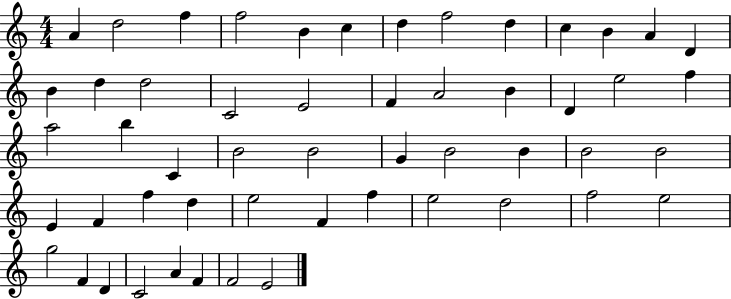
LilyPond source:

{
  \clef treble
  \numericTimeSignature
  \time 4/4
  \key c \major
  a'4 d''2 f''4 | f''2 b'4 c''4 | d''4 f''2 d''4 | c''4 b'4 a'4 d'4 | \break b'4 d''4 d''2 | c'2 e'2 | f'4 a'2 b'4 | d'4 e''2 f''4 | \break a''2 b''4 c'4 | b'2 b'2 | g'4 b'2 b'4 | b'2 b'2 | \break e'4 f'4 f''4 d''4 | e''2 f'4 f''4 | e''2 d''2 | f''2 e''2 | \break g''2 f'4 d'4 | c'2 a'4 f'4 | f'2 e'2 | \bar "|."
}